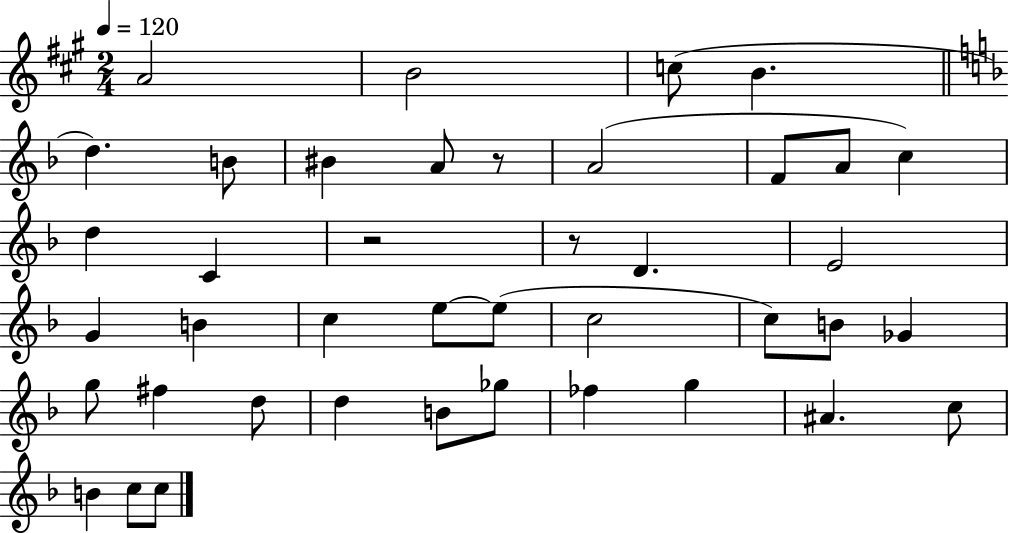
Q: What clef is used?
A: treble